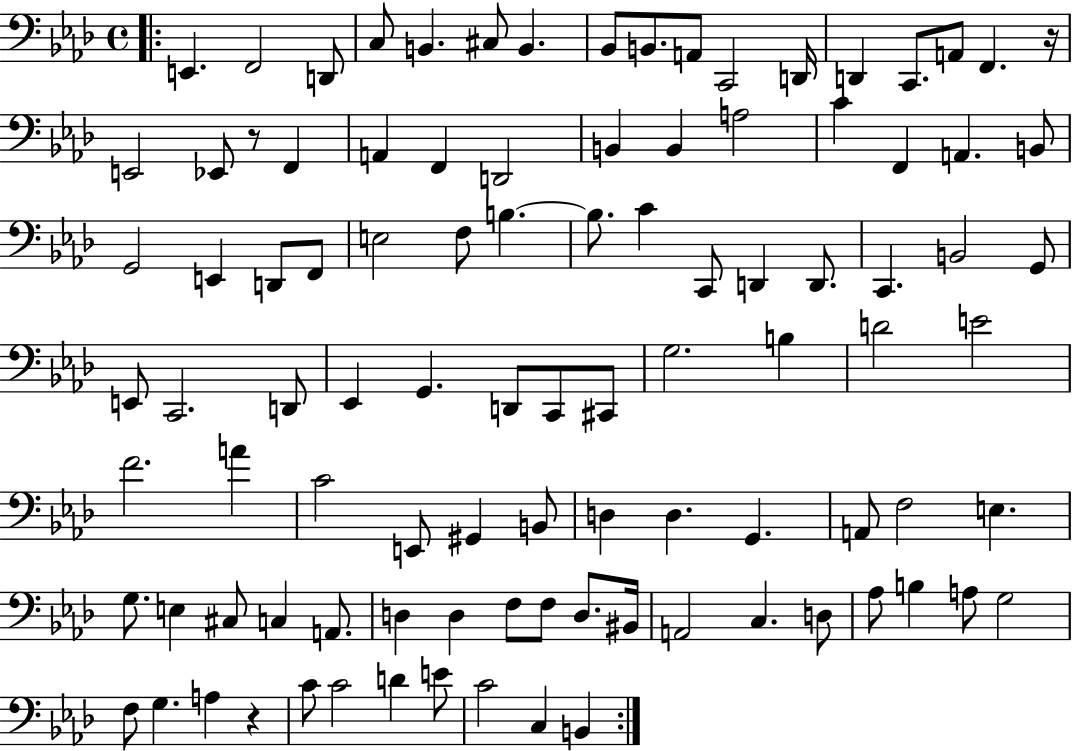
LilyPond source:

{
  \clef bass
  \time 4/4
  \defaultTimeSignature
  \key aes \major
  \repeat volta 2 { \bar ".|:" e,4. f,2 d,8 | c8 b,4. cis8 b,4. | bes,8 b,8. a,8 c,2 d,16 | d,4 c,8. a,8 f,4. r16 | \break e,2 ees,8 r8 f,4 | a,4 f,4 d,2 | b,4 b,4 a2 | c'4 f,4 a,4. b,8 | \break g,2 e,4 d,8 f,8 | e2 f8 b4.~ | b8. c'4 c,8 d,4 d,8. | c,4. b,2 g,8 | \break e,8 c,2. d,8 | ees,4 g,4. d,8 c,8 cis,8 | g2. b4 | d'2 e'2 | \break f'2. a'4 | c'2 e,8 gis,4 b,8 | d4 d4. g,4. | a,8 f2 e4. | \break g8. e4 cis8 c4 a,8. | d4 d4 f8 f8 d8. bis,16 | a,2 c4. d8 | aes8 b4 a8 g2 | \break f8 g4. a4 r4 | c'8 c'2 d'4 e'8 | c'2 c4 b,4 | }
}